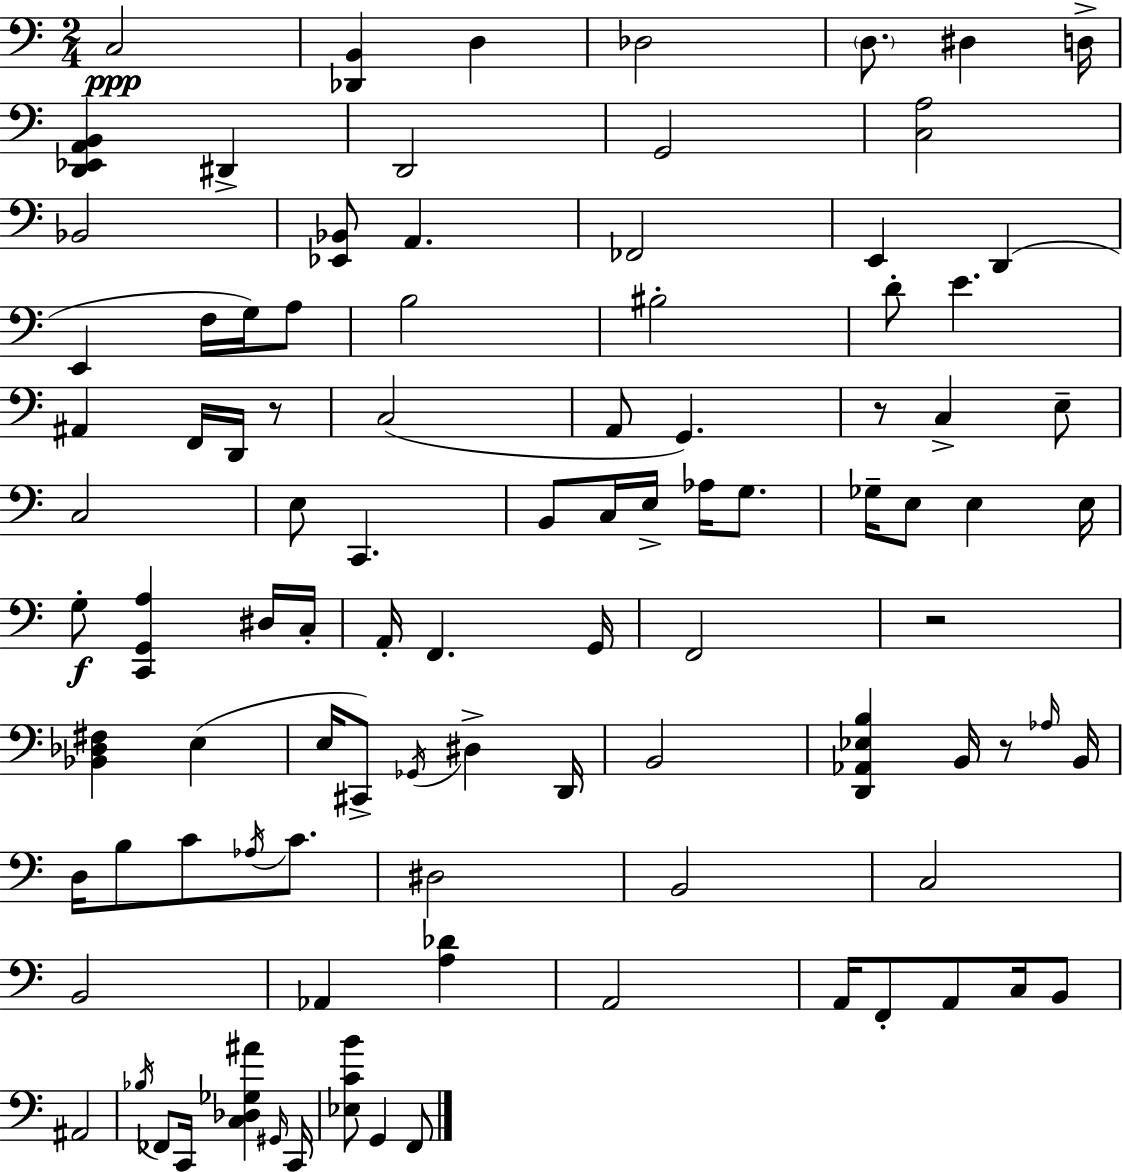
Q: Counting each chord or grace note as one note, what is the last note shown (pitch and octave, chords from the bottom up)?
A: F2